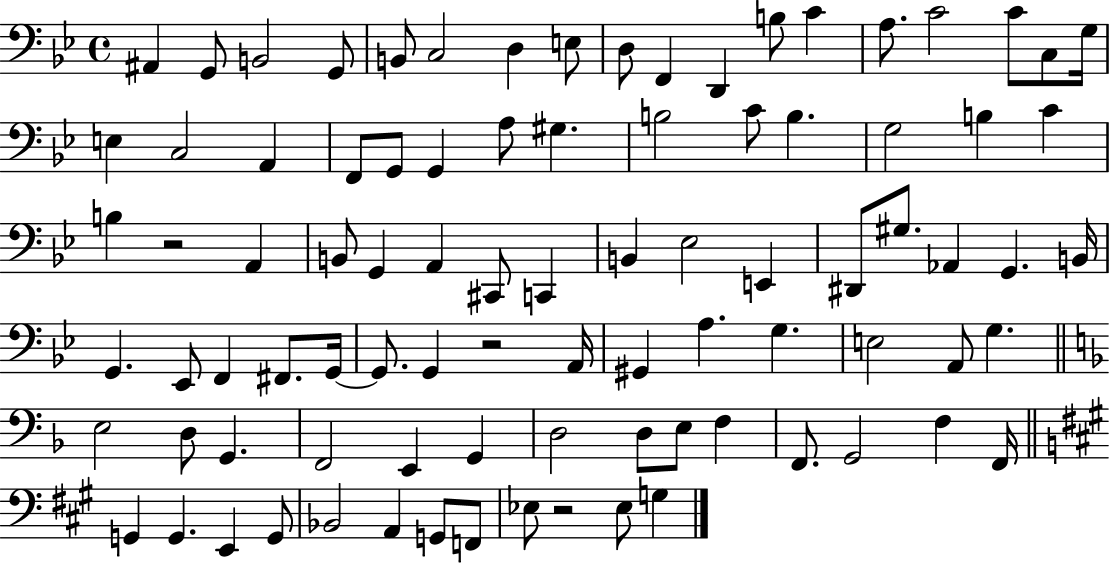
A#2/q G2/e B2/h G2/e B2/e C3/h D3/q E3/e D3/e F2/q D2/q B3/e C4/q A3/e. C4/h C4/e C3/e G3/s E3/q C3/h A2/q F2/e G2/e G2/q A3/e G#3/q. B3/h C4/e B3/q. G3/h B3/q C4/q B3/q R/h A2/q B2/e G2/q A2/q C#2/e C2/q B2/q Eb3/h E2/q D#2/e G#3/e. Ab2/q G2/q. B2/s G2/q. Eb2/e F2/q F#2/e. G2/s G2/e. G2/q R/h A2/s G#2/q A3/q. G3/q. E3/h A2/e G3/q. E3/h D3/e G2/q. F2/h E2/q G2/q D3/h D3/e E3/e F3/q F2/e. G2/h F3/q F2/s G2/q G2/q. E2/q G2/e Bb2/h A2/q G2/e F2/e Eb3/e R/h Eb3/e G3/q